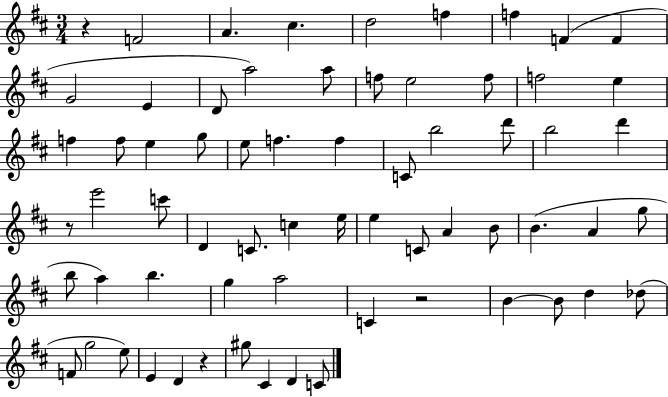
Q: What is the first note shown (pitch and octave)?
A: F4